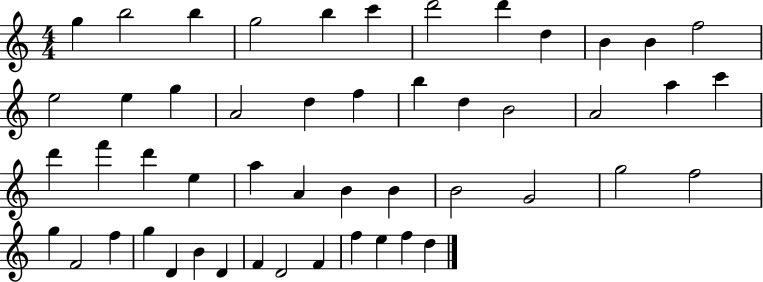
X:1
T:
M:4/4
L:1/8
K:C
g2 b4 b2 | g4 b2 c'2 | d'4 d'2 d2 | B2 B2 f4 |
e4 e2 g2 | A4 d2 f2 | b2 d2 B4 | A4 a2 c'2 |
d'2 f'2 d'2 e2 | a2 A2 B2 B2 | B4 G4 | g4 f4 |
g2 F4 f2 | g2 D2 B2 D2 | F2 D4 F2 | f2 e2 f2 d2 |]